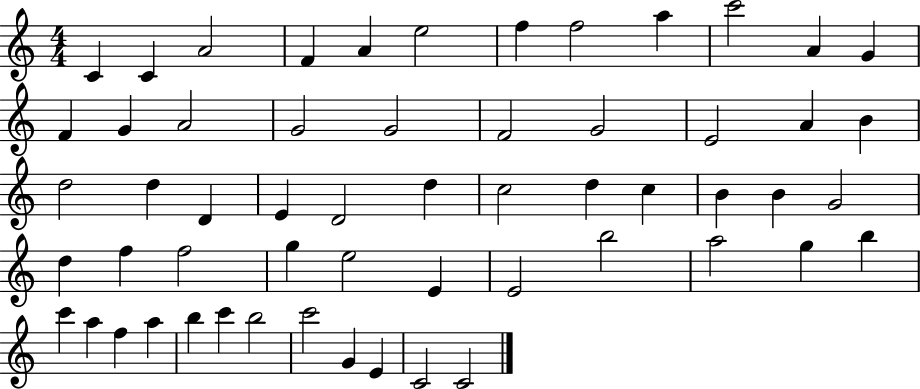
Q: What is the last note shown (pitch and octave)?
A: C4